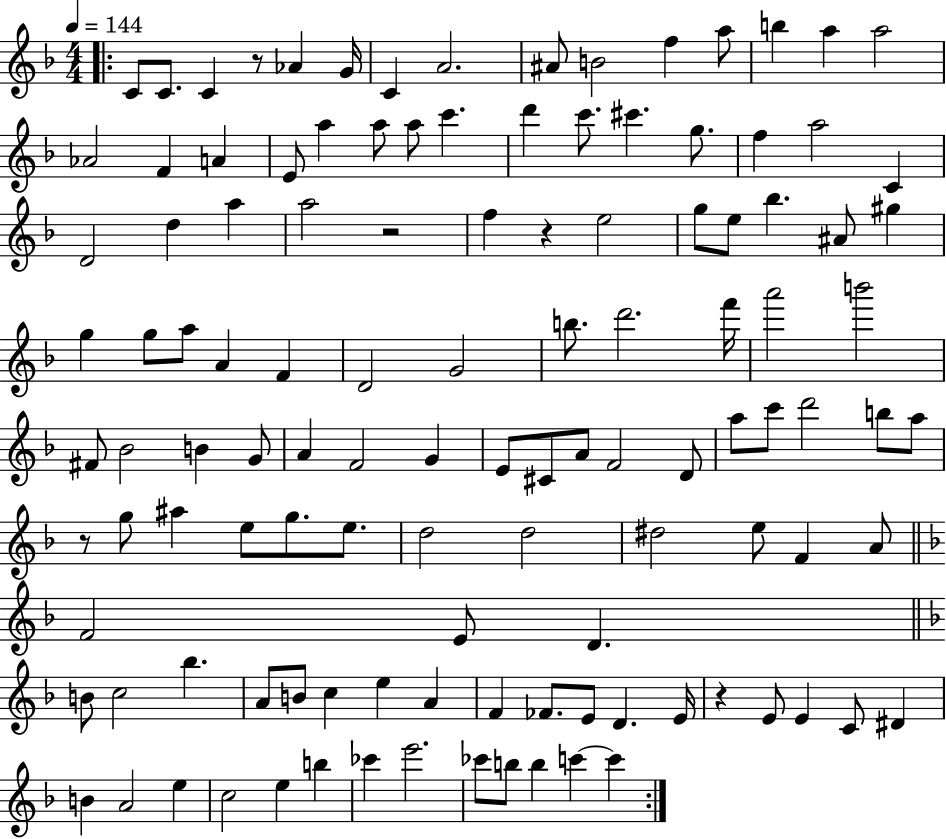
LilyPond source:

{
  \clef treble
  \numericTimeSignature
  \time 4/4
  \key f \major
  \tempo 4 = 144
  \repeat volta 2 { \bar ".|:" c'8 c'8. c'4 r8 aes'4 g'16 | c'4 a'2. | ais'8 b'2 f''4 a''8 | b''4 a''4 a''2 | \break aes'2 f'4 a'4 | e'8 a''4 a''8 a''8 c'''4. | d'''4 c'''8. cis'''4. g''8. | f''4 a''2 c'4 | \break d'2 d''4 a''4 | a''2 r2 | f''4 r4 e''2 | g''8 e''8 bes''4. ais'8 gis''4 | \break g''4 g''8 a''8 a'4 f'4 | d'2 g'2 | b''8. d'''2. f'''16 | a'''2 b'''2 | \break fis'8 bes'2 b'4 g'8 | a'4 f'2 g'4 | e'8 cis'8 a'8 f'2 d'8 | a''8 c'''8 d'''2 b''8 a''8 | \break r8 g''8 ais''4 e''8 g''8. e''8. | d''2 d''2 | dis''2 e''8 f'4 a'8 | \bar "||" \break \key f \major f'2 e'8 d'4. | \bar "||" \break \key f \major b'8 c''2 bes''4. | a'8 b'8 c''4 e''4 a'4 | f'4 fes'8. e'8 d'4. e'16 | r4 e'8 e'4 c'8 dis'4 | \break b'4 a'2 e''4 | c''2 e''4 b''4 | ces'''4 e'''2. | ces'''8 b''8 b''4 c'''4~ c'''4 | \break }
}